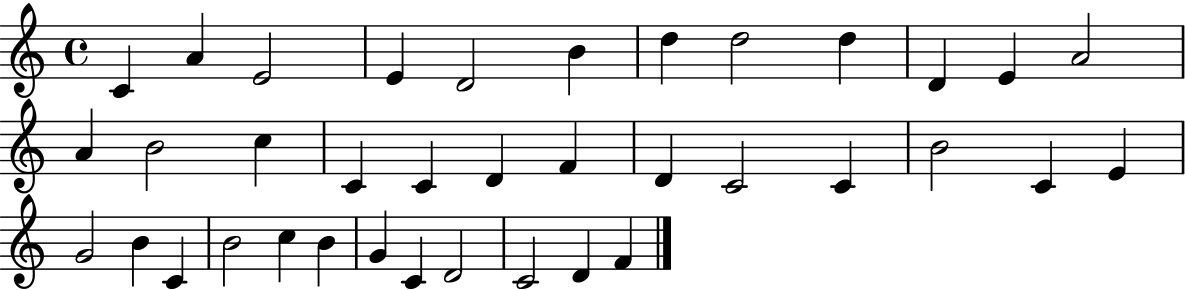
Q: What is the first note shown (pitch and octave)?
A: C4